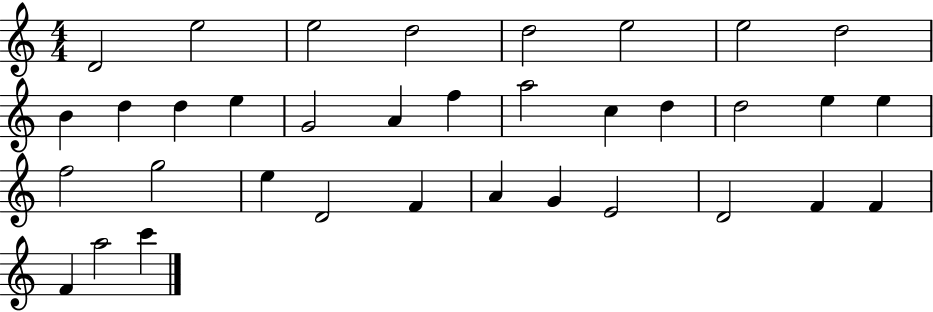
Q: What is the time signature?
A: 4/4